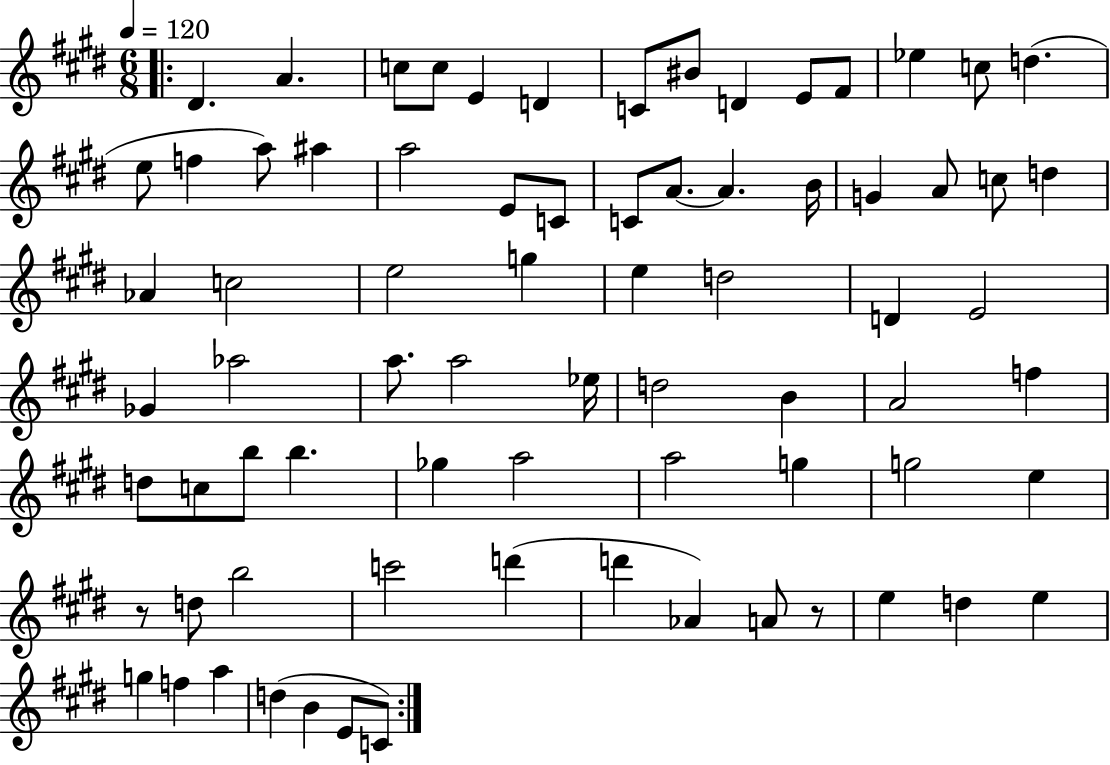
X:1
T:
M:6/8
L:1/8
Q:1/4=120
K:E
|: D3 A3 | =c =c E2 =D2 | =C ^B =D2 E F | _e2 =c (=d3 |
e =f2 a) ^a2 | a4 E =C | =C A3/2- A3 B/2 | =G2 A =c =d2 |
_A2 =c4 | e4 =g2 | e2 =d4 | =D2 E4 |
_G2 _a4 | a3/2 a4 _e/2 | =d4 B2 | A4 =f2 |
=d =c b b3 | _g2 a4 | a4 =g2 | =g4 e2 |
z =d b4 | =c'4 (=d'2 | =d'2 _A2) =A z | e2 =d2 e2 |
=g2 =f2 a2 | (=d2 B2 E =C) :|